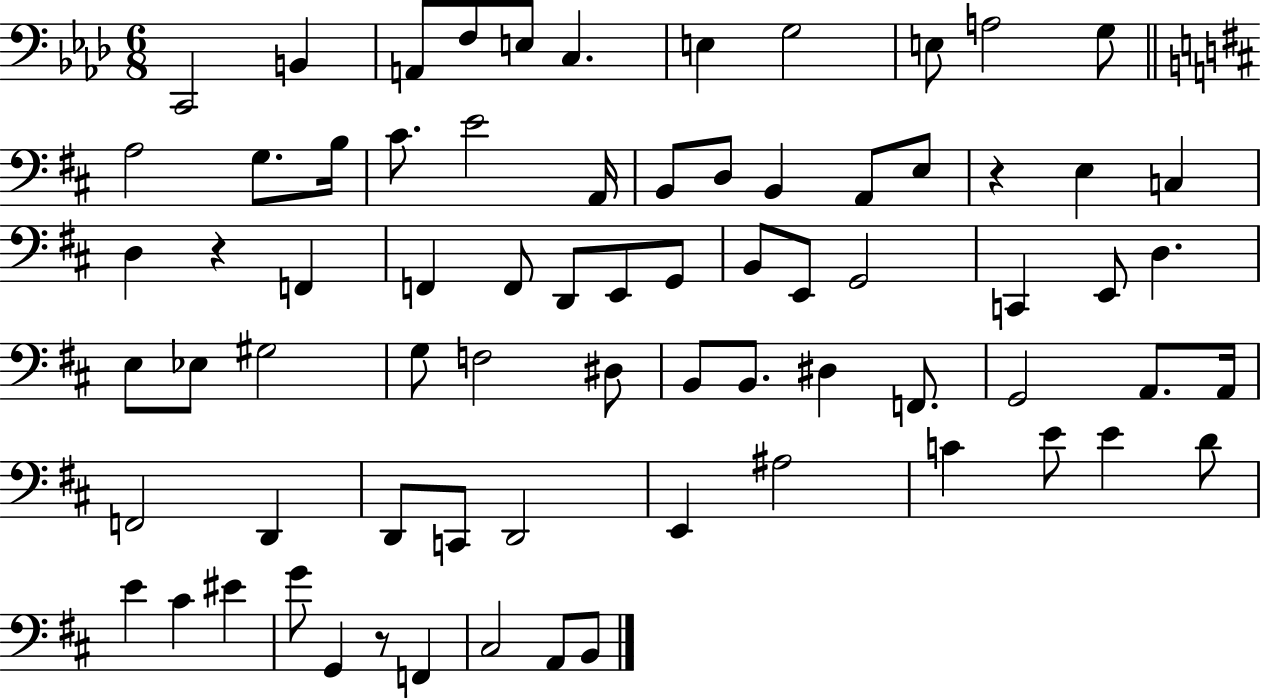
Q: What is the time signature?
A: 6/8